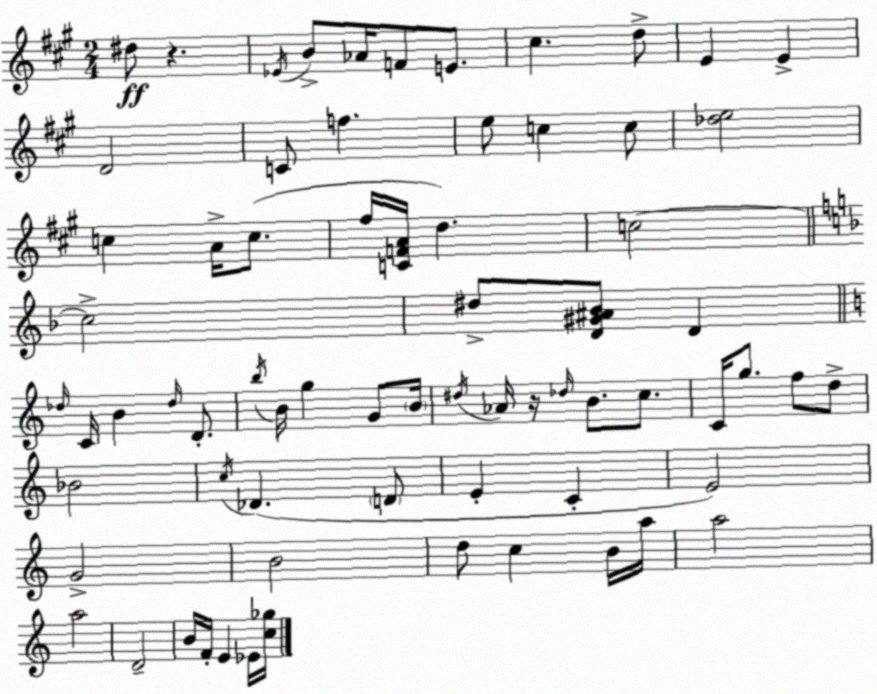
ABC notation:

X:1
T:
M:2/4
L:1/8
K:A
!ff!^d z3 | {/_E/2} !accent!B _A/2 =F =E3/2 | c3 !accent!d | E2 !accent!E2 |
D4 | =C =f3 | e =c2 =c | [_de]4 |
=c2 !accent!A/2 (=c3/2 | f/2 [=C=FA]/2 d3) | =c4- ||
K:F
!accent!c4 | !accent!^d [=D^G^AB] =D2 ||
K:C
{_d/2} C/2 B2 {_d/2} .=D3/2 | {/b/2} B/2 g2 G B/2 | {/^d/2} _A/2 z/2 {_d/2} B3/2 c3/2 | C/2 g3/2 f !accent!d |
_B4 | {/c/2} (_D3 =D | .E2 .C2 | E4) |
!accent!G4 | B4 | d c2 B/2 a/2 | a4 |
a4 | !tenuto!D4 | B/2 .F/2 E2 _E/2 [c_g]/2 |]